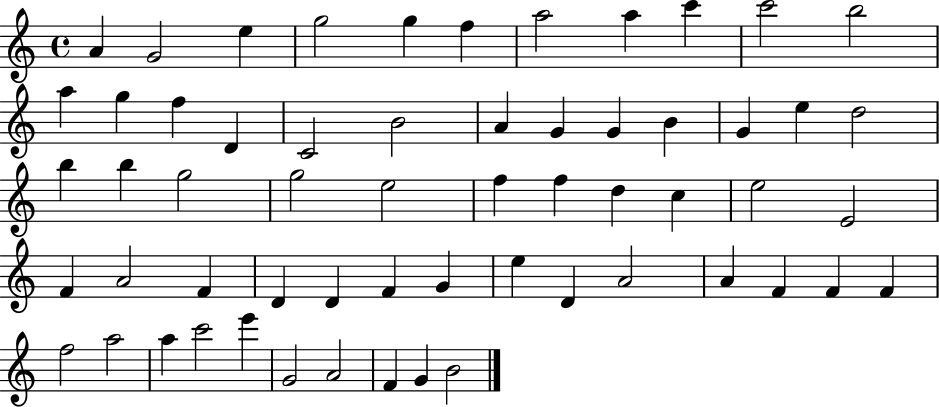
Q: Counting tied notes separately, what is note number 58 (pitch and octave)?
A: G4